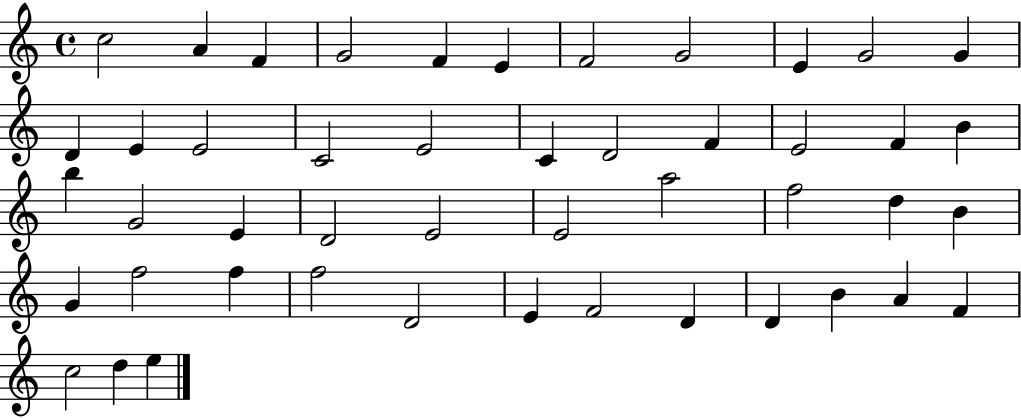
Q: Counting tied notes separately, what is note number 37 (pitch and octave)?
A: D4